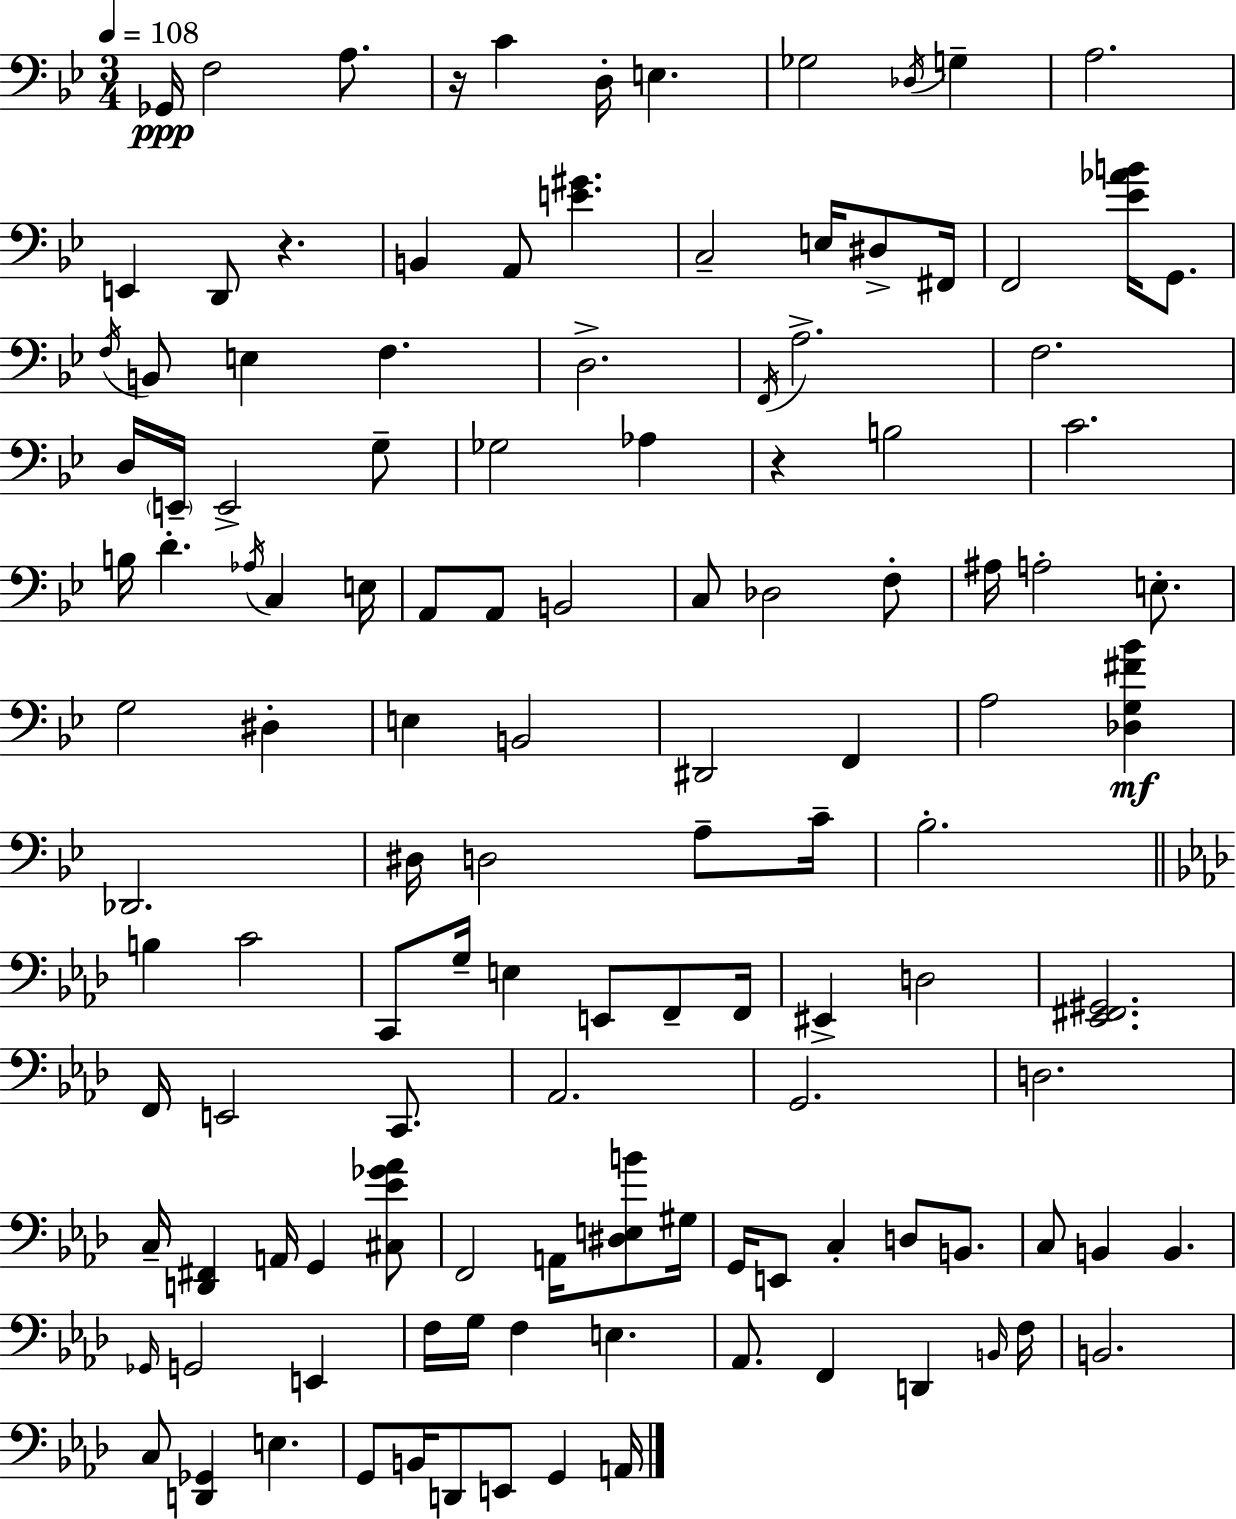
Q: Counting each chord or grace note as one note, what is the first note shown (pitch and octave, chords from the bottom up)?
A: Gb2